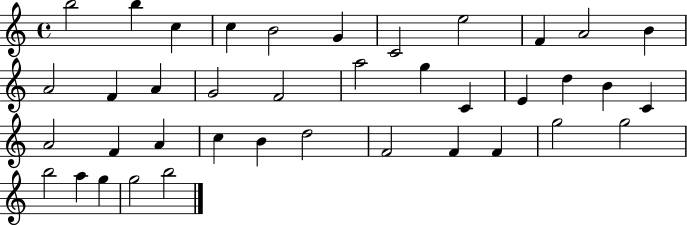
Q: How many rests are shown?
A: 0